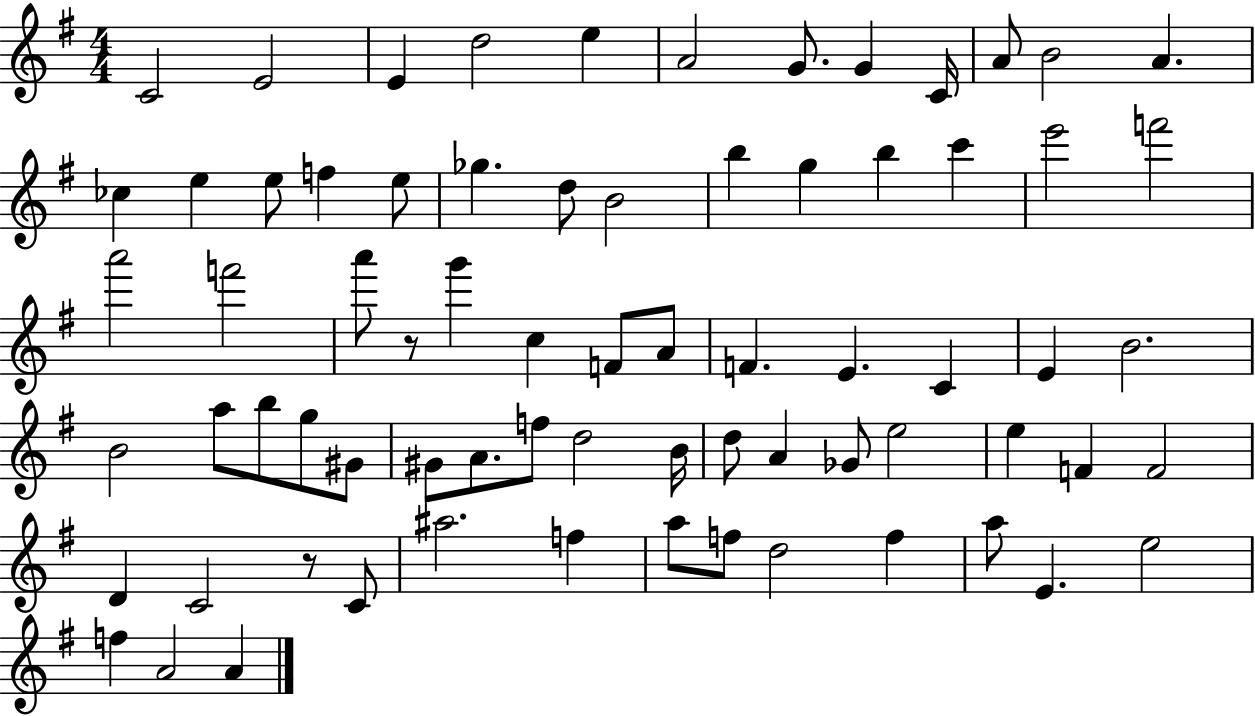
X:1
T:
M:4/4
L:1/8
K:G
C4 E4 | E2 d4 e2 | A4 G3/2 G2 C/2 | A B4 A3 |
_c2 e2 e =f2 e | _g3 d B4 | b2 g2 b2 c'2 | e'4 =f'4 |
a'4 =f'4 | a' z g'2 c2 =F A | =F3 E3 C2 | E2 B6 |
B4 a b g ^G | ^G A3/2 =f d4 B/2 | d A2 _G e4 | e2 =F2 =F4 |
D2 C4 z C | ^a6 =f2 | a =f d4 =f2 | a E3 e4 |
=f2 A4 A2 |]